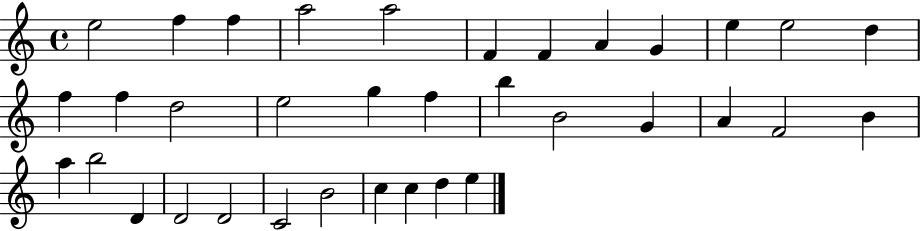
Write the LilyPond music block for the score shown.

{
  \clef treble
  \time 4/4
  \defaultTimeSignature
  \key c \major
  e''2 f''4 f''4 | a''2 a''2 | f'4 f'4 a'4 g'4 | e''4 e''2 d''4 | \break f''4 f''4 d''2 | e''2 g''4 f''4 | b''4 b'2 g'4 | a'4 f'2 b'4 | \break a''4 b''2 d'4 | d'2 d'2 | c'2 b'2 | c''4 c''4 d''4 e''4 | \break \bar "|."
}